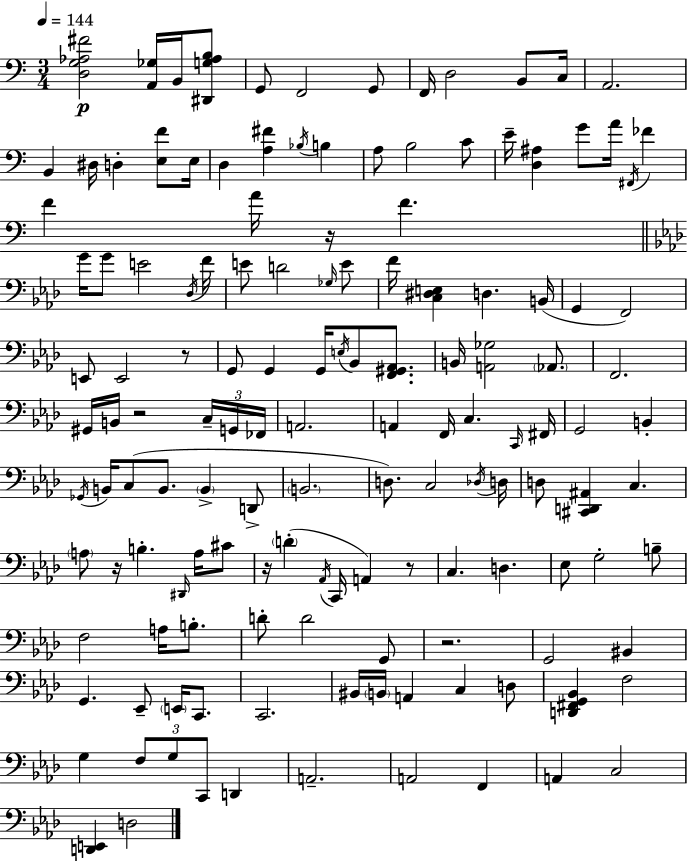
[D3,G3,Ab3,F#4]/h [A2,Gb3]/s B2/s [D#2,G3,Ab3,B3]/e G2/e F2/h G2/e F2/s D3/h B2/e C3/s A2/h. B2/q D#3/s D3/q [E3,F4]/e E3/s D3/q [A3,F#4]/q {Bb3/s} B3/q A3/e B3/h C4/e E4/s [D3,A#3]/q G4/e A4/s {F#2/s} Fb4/q F4/q A4/s R/s F4/q. G4/s G4/e E4/h {Db3/s} F4/s E4/e D4/h {Gb3/s} E4/e F4/s [C3,D#3,E3]/q D3/q. B2/s G2/q F2/h E2/e E2/h R/e G2/e G2/q G2/s {E3/s} Bb2/e [F2,G#2,Ab2]/e. B2/s [A2,Gb3]/h Ab2/e. F2/h. G#2/s B2/s R/h 3(C3/s G2/s Fb2/s) A2/h. A2/q F2/s C3/q. {C2/s} F#2/s G2/h B2/q {Gb2/s} B2/s C3/e B2/e. B2/q D2/e B2/h. D3/e. C3/h {Db3/s} D3/s D3/e [C#2,D2,A#2]/q C3/q. A3/e R/s B3/q. {D#2/s} A3/s C#4/e R/s D4/q {Ab2/s} C2/s A2/q R/e C3/q. D3/q. Eb3/e G3/h B3/e F3/h A3/s B3/e. D4/e D4/h G2/e R/h. G2/h B#2/q G2/q. Eb2/e E2/s C2/e. C2/h. B#2/s B2/s A2/q C3/q D3/e [D2,F#2,G2,Bb2]/q F3/h G3/q 3(F3/e G3/e C2/e) D2/q A2/h. A2/h F2/q A2/q C3/h [D2,E2]/q D3/h